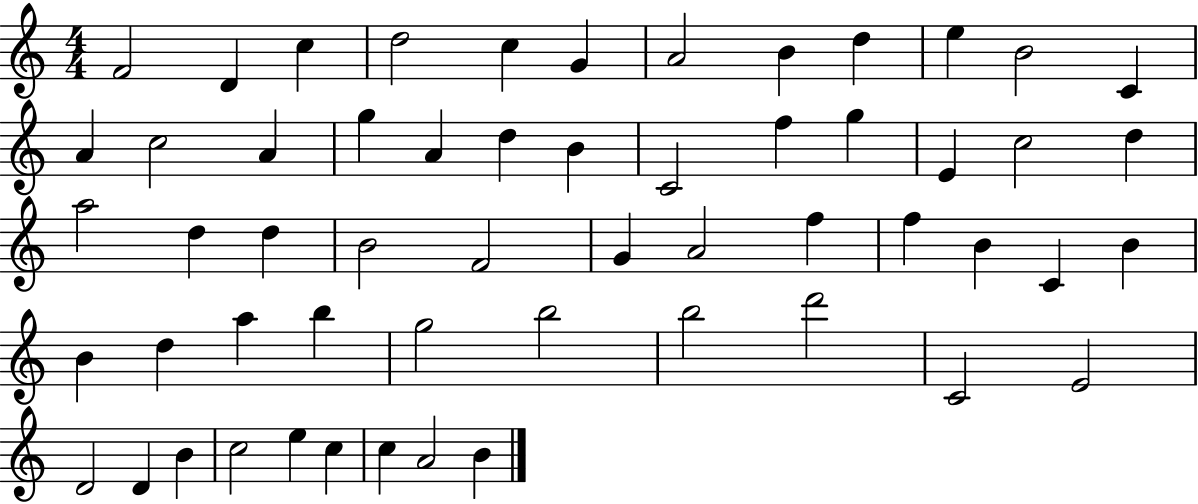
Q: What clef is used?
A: treble